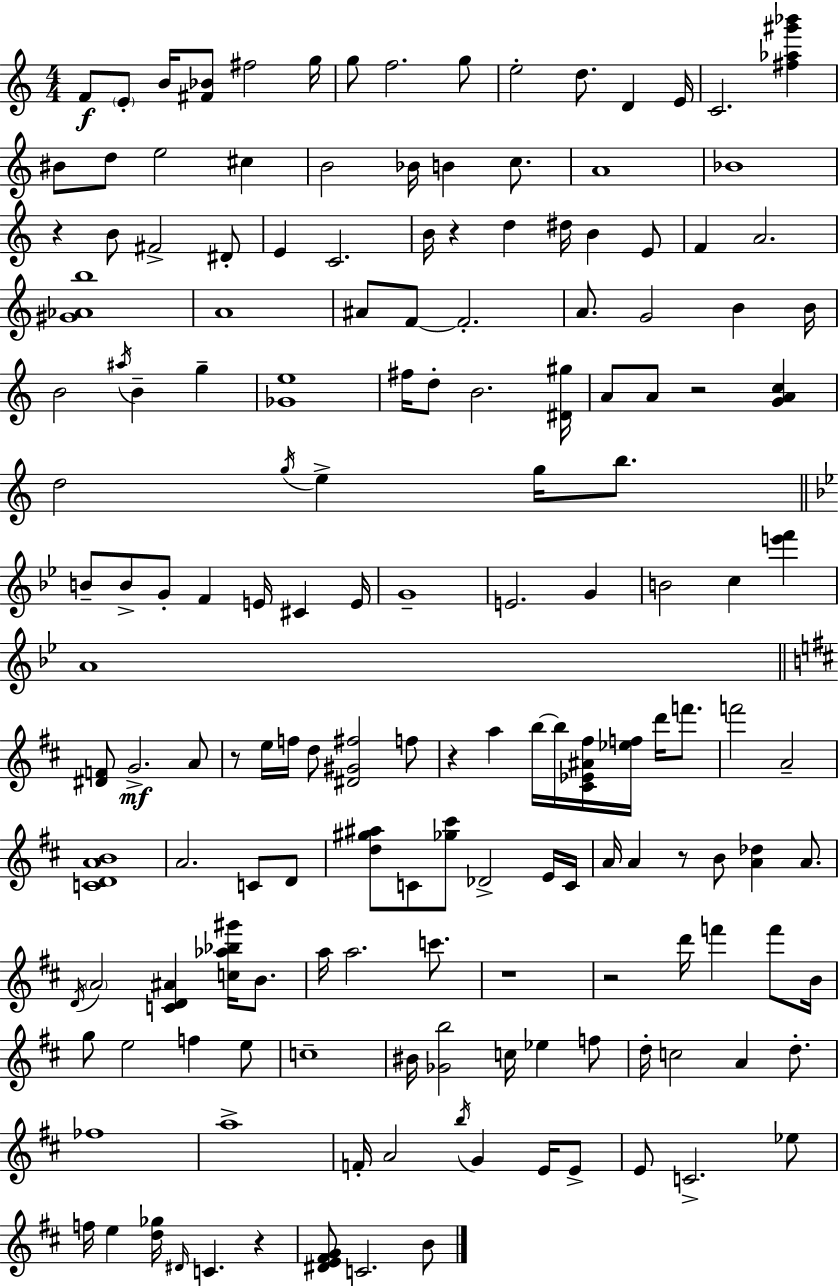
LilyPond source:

{
  \clef treble
  \numericTimeSignature
  \time 4/4
  \key a \minor
  f'8\f \parenthesize e'8-. b'16 <fis' bes'>8 fis''2 g''16 | g''8 f''2. g''8 | e''2-. d''8. d'4 e'16 | c'2. <fis'' aes'' gis''' bes'''>4 | \break bis'8 d''8 e''2 cis''4 | b'2 bes'16 b'4 c''8. | a'1 | bes'1 | \break r4 b'8 fis'2-> dis'8-. | e'4 c'2. | b'16 r4 d''4 dis''16 b'4 e'8 | f'4 a'2. | \break <gis' aes' b''>1 | a'1 | ais'8 f'8~ f'2.-. | a'8. g'2 b'4 b'16 | \break b'2 \acciaccatura { ais''16 } b'4-- g''4-- | <ges' e''>1 | fis''16 d''8-. b'2. <dis' gis''>16 | a'8 a'8 r2 <g' a' c''>4 | \break d''2 \acciaccatura { g''16 } e''4-> g''16 b''8. | \bar "||" \break \key bes \major b'8-- b'8-> g'8-. f'4 e'16 cis'4 e'16 | g'1-- | e'2. g'4 | b'2 c''4 <e''' f'''>4 | \break a'1 | \bar "||" \break \key b \minor <dis' f'>8 g'2.->\mf a'8 | r8 e''16 f''16 d''8 <dis' gis' fis''>2 f''8 | r4 a''4 b''16~ b''16 <cis' ees' ais' fis''>16 <ees'' f''>16 d'''16 f'''8. | f'''2 a'2-- | \break <c' d' a' b'>1 | a'2. c'8 d'8 | <d'' gis'' ais''>8 c'8 <ges'' cis'''>8 des'2-> e'16 c'16 | a'16 a'4 r8 b'8 <a' des''>4 a'8. | \break \acciaccatura { d'16 } \parenthesize a'2 <c' d' ais'>4 <c'' aes'' bes'' gis'''>16 b'8. | a''16 a''2. c'''8. | r1 | r2 d'''16 f'''4 f'''8 b'16 | \break g''8 e''2 f''4 e''8 | c''1-- | bis'16 <ges' b''>2 c''16 ees''4 f''8 | d''16-. c''2 a'4 d''8.-. | \break fes''1 | a''1-> | f'16-. a'2 \acciaccatura { b''16 } g'4 e'16 e'8-> | e'8 c'2.-> ees''8 | \break f''16 e''4 <d'' ges''>16 \grace { dis'16 } c'4. r4 | <dis' e' fis' g'>8 c'2. b'8 | \bar "|."
}